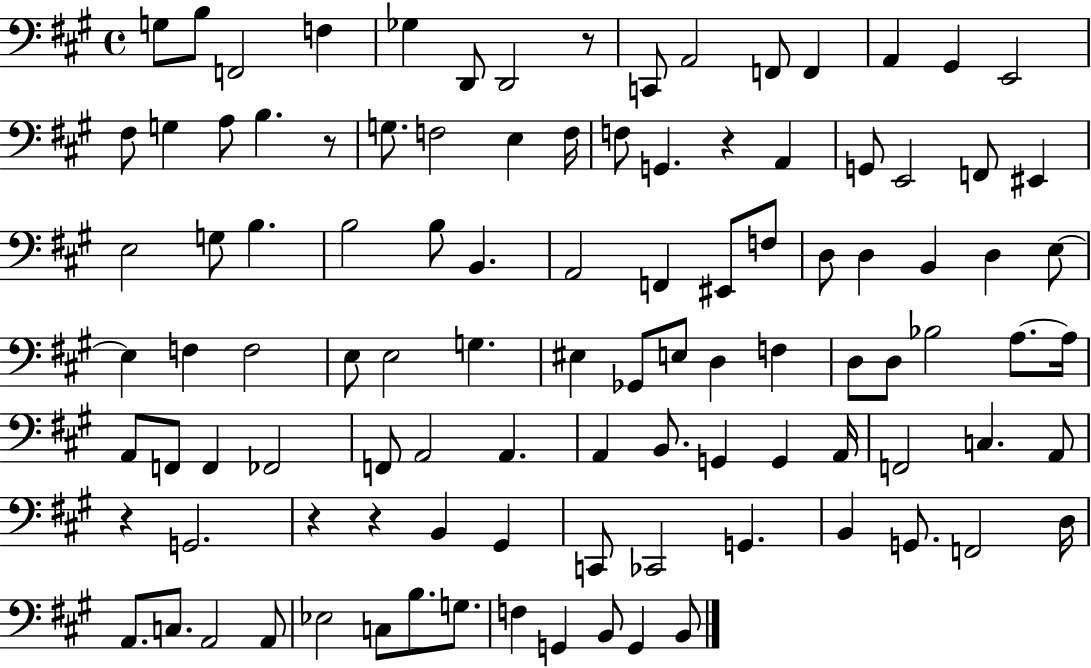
X:1
T:
M:C
L:1/8
K:A clef=bass
=G, B, =F,,4 =F,2 | _G,2 D,, D,,4 z | =C,, A,,4 =F,, =F,,2 | A,,2 G,,2 E,,4 |
F, =G,2 A, B,3 z | =G,3/2 =F,4 E,2 =F,/2 | =F, =G,,3 z2 A,,2 | =G,, E,,4 =F,, ^E,,2 |
E,4 =G, B,3 | B,4 B, B,,3 | A,,4 =F,,2 ^E,, =F, | D, D,2 B,,2 D,2 E,- |
E,2 =F,2 =F,4 | E, E,4 =G,3 | ^E,2 _G,, =E, D,2 =F,2 | D, D, _B,4 A,3/2- A,/2 |
A,, =F,, =F,,2 _F,,4 | =F,, A,,4 A,,3 | A,,2 B,,3/2 =G,,2 =G,,2 A,,/2 | =F,,4 =C,3 A,, |
z2 =G,,6 | z2 z2 B,,2 G,,2 | =C,, _C,,4 =G,,3 | B,,2 =G,,3/2 =F,,4 D,/2 |
A,,3/2 =C,3/2 A,,4 A,, | _E,4 =C, B,3/2 =G,3/2 | =F,2 =G,,2 B,, =G,,2 B,, |]